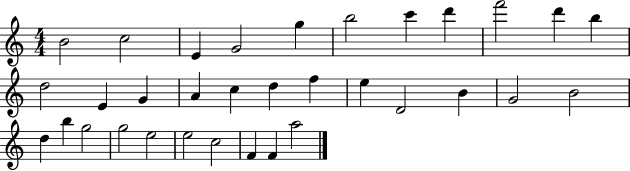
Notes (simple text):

B4/h C5/h E4/q G4/h G5/q B5/h C6/q D6/q F6/h D6/q B5/q D5/h E4/q G4/q A4/q C5/q D5/q F5/q E5/q D4/h B4/q G4/h B4/h D5/q B5/q G5/h G5/h E5/h E5/h C5/h F4/q F4/q A5/h